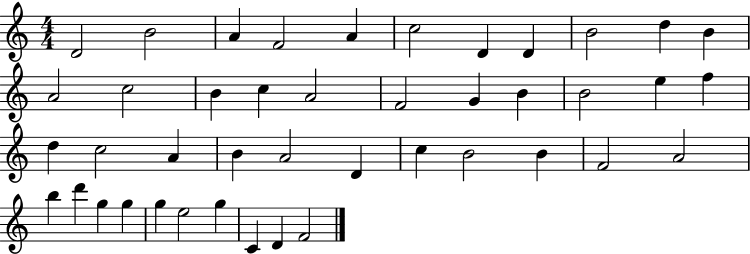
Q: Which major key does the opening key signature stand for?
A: C major